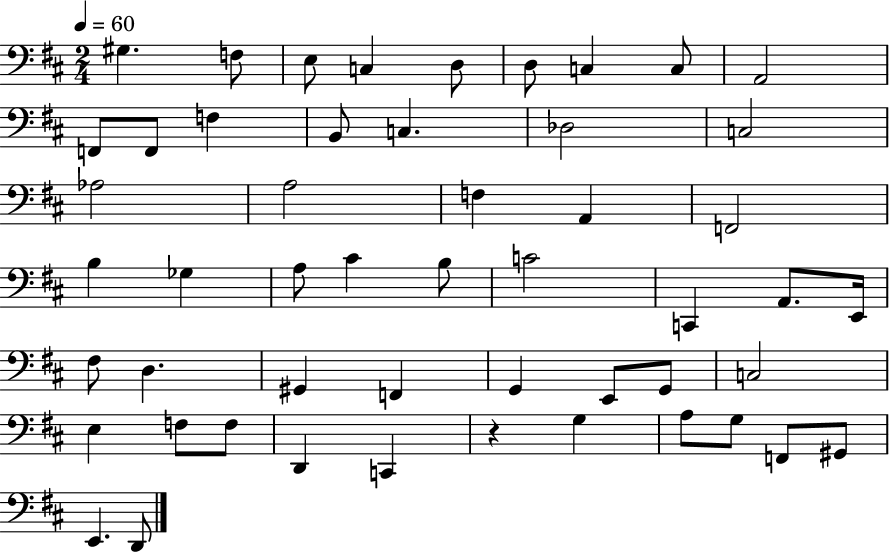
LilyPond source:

{
  \clef bass
  \numericTimeSignature
  \time 2/4
  \key d \major
  \tempo 4 = 60
  gis4. f8 | e8 c4 d8 | d8 c4 c8 | a,2 | \break f,8 f,8 f4 | b,8 c4. | des2 | c2 | \break aes2 | a2 | f4 a,4 | f,2 | \break b4 ges4 | a8 cis'4 b8 | c'2 | c,4 a,8. e,16 | \break fis8 d4. | gis,4 f,4 | g,4 e,8 g,8 | c2 | \break e4 f8 f8 | d,4 c,4 | r4 g4 | a8 g8 f,8 gis,8 | \break e,4. d,8 | \bar "|."
}